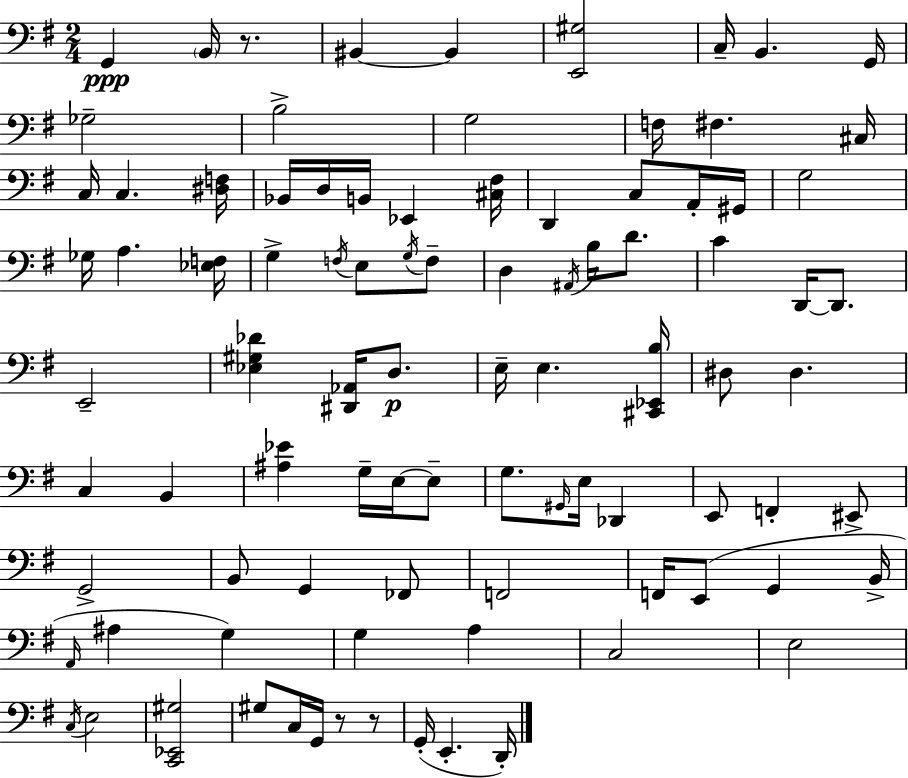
{
  \clef bass
  \numericTimeSignature
  \time 2/4
  \key g \major
  g,4\ppp \parenthesize b,16 r8. | bis,4~ bis,4 | <e, gis>2 | c16-- b,4. g,16 | \break ges2-- | b2-> | g2 | f16 fis4. cis16 | \break c16 c4. <dis f>16 | bes,16 d16 b,16 ees,4 <cis fis>16 | d,4 c8 a,16-. gis,16 | g2 | \break ges16 a4. <ees f>16 | g4-> \acciaccatura { f16 } e8 \acciaccatura { g16 } f8-- | d4 \acciaccatura { ais,16 } b16 d'8. | c'4 d,16~ d,8. | \break e,2-- | <ees gis des'>4 <dis, aes,>16 d8.\p | e16-- e4. <cis, ees, b>16 | dis8 dis4. | \break c4 b,4 | <ais ees'>4 g16-- e16~ e8-- | g8. \grace { gis,16 } e16 des,4 | e,8 f,4-. eis,8-> | \break g,2-> | b,8 g,4 fes,8 | f,2 | f,16 e,8( g,4 b,16-> | \break \grace { a,16 } ais4 g4) | g4 a4 | c2 | e2 | \break \acciaccatura { c16 } e2 | <c, ees, gis>2 | gis8 c16 g,16 r8 r8 | g,16-.( e,4.-. d,16-.) | \break \bar "|."
}